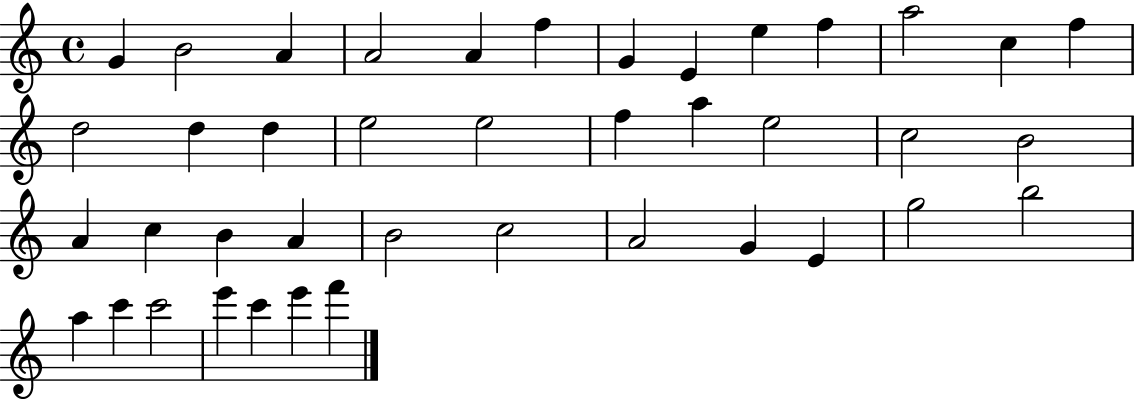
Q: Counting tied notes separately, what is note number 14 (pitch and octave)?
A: D5